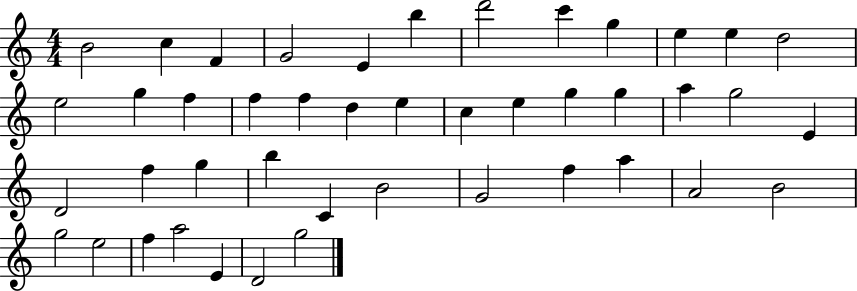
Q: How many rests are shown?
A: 0